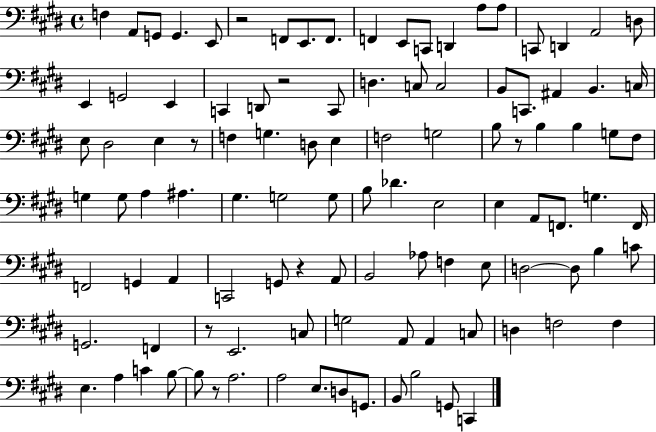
X:1
T:
M:C
L:1/8
K:E clef=bass
=F,2 A,, =G,, =G,,3 E,, | z4 =F,, E,,3/2 =F,,3/2 | =F,,2 E,, =C,, =D,,2 A, A, | =C,, =D,,2 A,,4 =D, |
E,,2 =G,,4 E,,2 | =C,,2 =D,, z4 =C,, | =D,3 =C, =C,4 | B,, =C,,3/2 ^A,,2 B,,3 =C,/2 |
E, D,4 E,2 z | =F,2 =G,3 =D, E,2 | =F,4 =G,4 | B, z B,2 B,2 =G, F, |
=G,2 =G, A,2 ^A,3 | G,3 =G,4 =G, | B, _D3 E,4 | E,2 A,, =F,,3/2 =G,3 =F,,/2 |
=F,,4 =G,,2 A,,2 | =C,,4 =G,, z2 A,, | B,,4 _A, =F,2 E, | =D,4- =D, B,2 =C |
=G,,6 =F,,2 | z E,,6 =C, | =G,4 A,, A,,2 =C, | =D,2 =F,4 =F,2 |
E,3 A,2 =C2 B,- | B, z A,6 | A,4 E,3/2 =D, =G,,3/2 | B,, B,4 =G,, =C,,2 |]